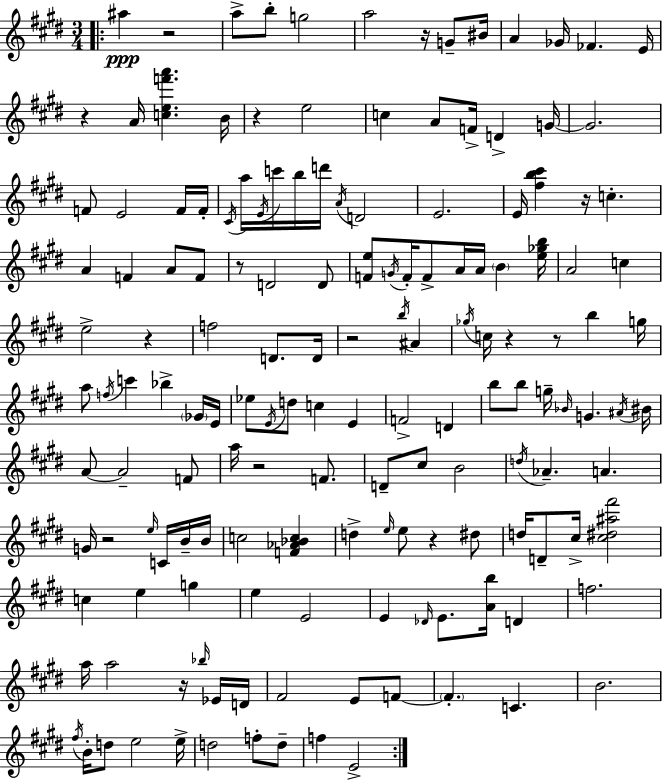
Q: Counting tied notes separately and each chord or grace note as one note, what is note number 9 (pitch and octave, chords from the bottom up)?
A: Gb4